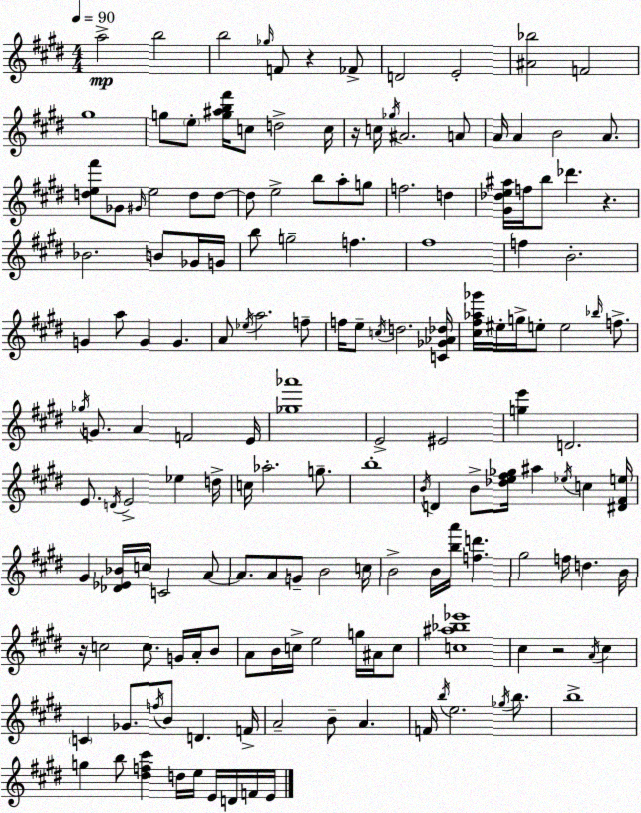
X:1
T:
M:4/4
L:1/8
Q:1/4=90
K:E
!mp!!accent!a4 b4 | b4 {_g/2} =F z2 !accent!_F | =D4 .E4 | [^A_b]4 =F4 |
g8 | =g .e [=g^abf']/2 =c !accent!=d4 =c/2 | z/2 =c/2 {/_g/2} ^A6 =A | A/2 A2 B4 A3/2 |
[=def'] _G {^G/2} e4 =d =d- | =d !accent!e4 b .a =g | =f6 =d2 | [G_de^a]/2 =f/2 b _d'3 z3 |
_B6 =B _G/2 =G/2 | b !tenuto!=g4 =f3 | f8 | =f2 .B6 |
=G2 a =G2 =G3 | A {/_e/2} a6 !tenuto!=f | =f/2 !tenuto!e {/=c/2} =d6 [=C_G_A_d]/2 | [cf_a_g']/2 .^e/2 !accent!=g/2 .=e =e4 {_b/2} !accent!=f3/2 |
{/_g/2} =G3/2 A2 =F4 E/2 | [_g_a']8 | !accent!E4 ^E4 | [=ge']2 =D6 |
E3/2 {/=D/2} !accent!E4 _e2 !accent!=d/2 | =c/2 ._a6 !tenuto!=g3/2 | .b8 | {/B/2} =D2 !accent!B [_def_g]/2 ^a2 {/_e/2} =c2 [^DF=e]/2 |
G2 [_D_E_B]/2 =c/2 =C4 A- | A3/2 A !tenuto!=G B4 =c/2 | !accent!B4 B/2 [ba']/2 [=f=d']3 | g4 =f/2 =d3 B/2 |
z/2 =c4 =c3/2 =G/2 .A/2 B | A B/2 !accent!=c/2 e4 =g/2 ^A/2 =c | [=c^a_b_e']8 | c2 z4 {/A/2} c2 |
=C2 _G3/2 {/=f/2} B =D3 !accent!=F/2 | !tenuto!A4 !tenuto!B A3 | =F/2 {/b/2} e6 {/_g/2} b3/2 | !accent!b8 |
=g2 b [d=fc']2 =d/2 e/2 E/2 =D/2 =F/2 E/2 |]